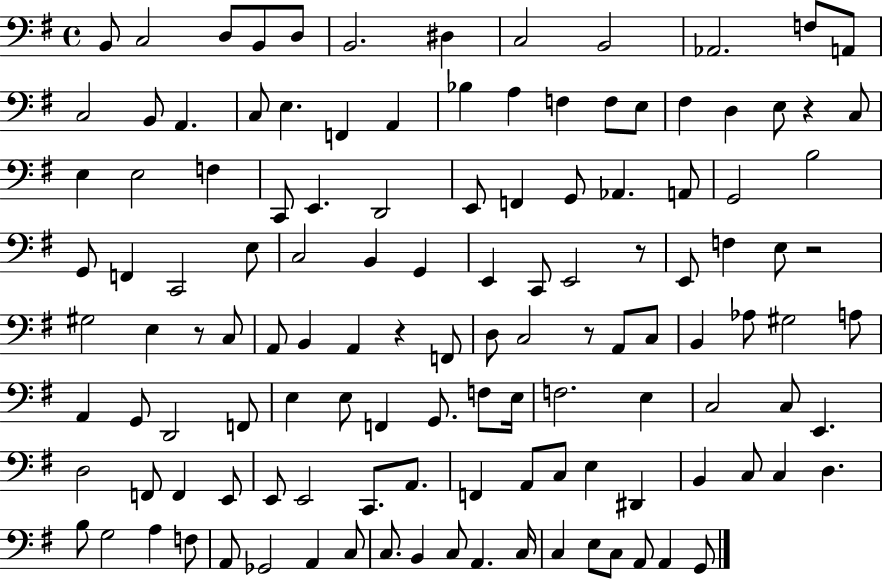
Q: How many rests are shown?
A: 6